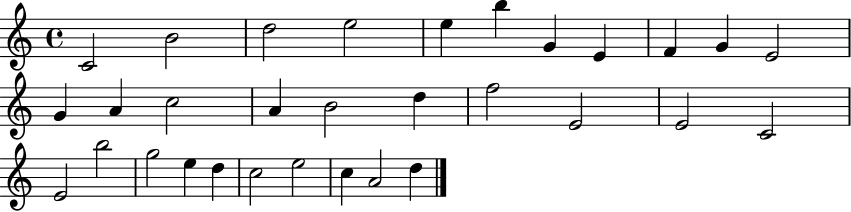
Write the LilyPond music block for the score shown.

{
  \clef treble
  \time 4/4
  \defaultTimeSignature
  \key c \major
  c'2 b'2 | d''2 e''2 | e''4 b''4 g'4 e'4 | f'4 g'4 e'2 | \break g'4 a'4 c''2 | a'4 b'2 d''4 | f''2 e'2 | e'2 c'2 | \break e'2 b''2 | g''2 e''4 d''4 | c''2 e''2 | c''4 a'2 d''4 | \break \bar "|."
}